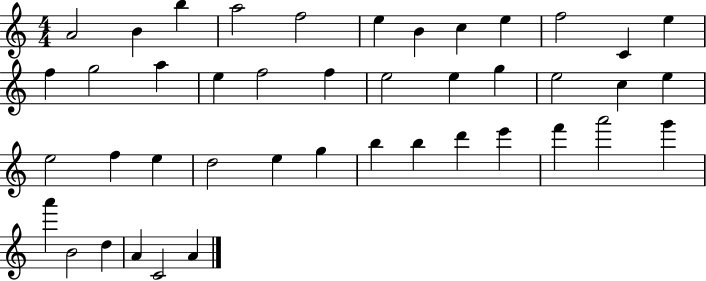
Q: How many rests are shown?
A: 0